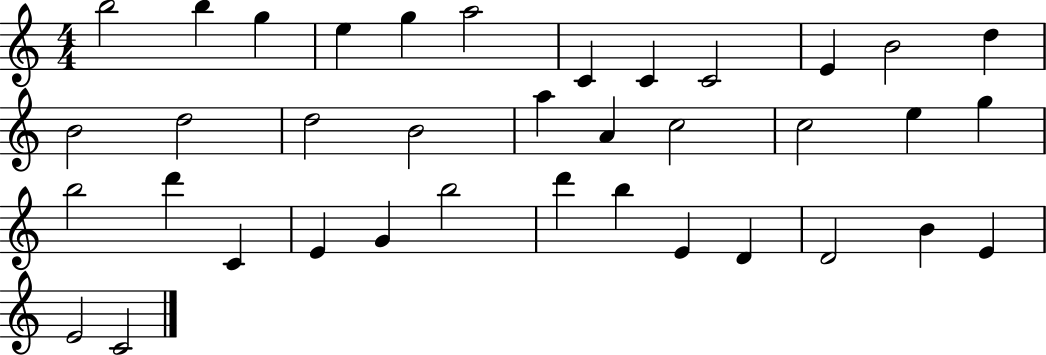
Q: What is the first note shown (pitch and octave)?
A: B5